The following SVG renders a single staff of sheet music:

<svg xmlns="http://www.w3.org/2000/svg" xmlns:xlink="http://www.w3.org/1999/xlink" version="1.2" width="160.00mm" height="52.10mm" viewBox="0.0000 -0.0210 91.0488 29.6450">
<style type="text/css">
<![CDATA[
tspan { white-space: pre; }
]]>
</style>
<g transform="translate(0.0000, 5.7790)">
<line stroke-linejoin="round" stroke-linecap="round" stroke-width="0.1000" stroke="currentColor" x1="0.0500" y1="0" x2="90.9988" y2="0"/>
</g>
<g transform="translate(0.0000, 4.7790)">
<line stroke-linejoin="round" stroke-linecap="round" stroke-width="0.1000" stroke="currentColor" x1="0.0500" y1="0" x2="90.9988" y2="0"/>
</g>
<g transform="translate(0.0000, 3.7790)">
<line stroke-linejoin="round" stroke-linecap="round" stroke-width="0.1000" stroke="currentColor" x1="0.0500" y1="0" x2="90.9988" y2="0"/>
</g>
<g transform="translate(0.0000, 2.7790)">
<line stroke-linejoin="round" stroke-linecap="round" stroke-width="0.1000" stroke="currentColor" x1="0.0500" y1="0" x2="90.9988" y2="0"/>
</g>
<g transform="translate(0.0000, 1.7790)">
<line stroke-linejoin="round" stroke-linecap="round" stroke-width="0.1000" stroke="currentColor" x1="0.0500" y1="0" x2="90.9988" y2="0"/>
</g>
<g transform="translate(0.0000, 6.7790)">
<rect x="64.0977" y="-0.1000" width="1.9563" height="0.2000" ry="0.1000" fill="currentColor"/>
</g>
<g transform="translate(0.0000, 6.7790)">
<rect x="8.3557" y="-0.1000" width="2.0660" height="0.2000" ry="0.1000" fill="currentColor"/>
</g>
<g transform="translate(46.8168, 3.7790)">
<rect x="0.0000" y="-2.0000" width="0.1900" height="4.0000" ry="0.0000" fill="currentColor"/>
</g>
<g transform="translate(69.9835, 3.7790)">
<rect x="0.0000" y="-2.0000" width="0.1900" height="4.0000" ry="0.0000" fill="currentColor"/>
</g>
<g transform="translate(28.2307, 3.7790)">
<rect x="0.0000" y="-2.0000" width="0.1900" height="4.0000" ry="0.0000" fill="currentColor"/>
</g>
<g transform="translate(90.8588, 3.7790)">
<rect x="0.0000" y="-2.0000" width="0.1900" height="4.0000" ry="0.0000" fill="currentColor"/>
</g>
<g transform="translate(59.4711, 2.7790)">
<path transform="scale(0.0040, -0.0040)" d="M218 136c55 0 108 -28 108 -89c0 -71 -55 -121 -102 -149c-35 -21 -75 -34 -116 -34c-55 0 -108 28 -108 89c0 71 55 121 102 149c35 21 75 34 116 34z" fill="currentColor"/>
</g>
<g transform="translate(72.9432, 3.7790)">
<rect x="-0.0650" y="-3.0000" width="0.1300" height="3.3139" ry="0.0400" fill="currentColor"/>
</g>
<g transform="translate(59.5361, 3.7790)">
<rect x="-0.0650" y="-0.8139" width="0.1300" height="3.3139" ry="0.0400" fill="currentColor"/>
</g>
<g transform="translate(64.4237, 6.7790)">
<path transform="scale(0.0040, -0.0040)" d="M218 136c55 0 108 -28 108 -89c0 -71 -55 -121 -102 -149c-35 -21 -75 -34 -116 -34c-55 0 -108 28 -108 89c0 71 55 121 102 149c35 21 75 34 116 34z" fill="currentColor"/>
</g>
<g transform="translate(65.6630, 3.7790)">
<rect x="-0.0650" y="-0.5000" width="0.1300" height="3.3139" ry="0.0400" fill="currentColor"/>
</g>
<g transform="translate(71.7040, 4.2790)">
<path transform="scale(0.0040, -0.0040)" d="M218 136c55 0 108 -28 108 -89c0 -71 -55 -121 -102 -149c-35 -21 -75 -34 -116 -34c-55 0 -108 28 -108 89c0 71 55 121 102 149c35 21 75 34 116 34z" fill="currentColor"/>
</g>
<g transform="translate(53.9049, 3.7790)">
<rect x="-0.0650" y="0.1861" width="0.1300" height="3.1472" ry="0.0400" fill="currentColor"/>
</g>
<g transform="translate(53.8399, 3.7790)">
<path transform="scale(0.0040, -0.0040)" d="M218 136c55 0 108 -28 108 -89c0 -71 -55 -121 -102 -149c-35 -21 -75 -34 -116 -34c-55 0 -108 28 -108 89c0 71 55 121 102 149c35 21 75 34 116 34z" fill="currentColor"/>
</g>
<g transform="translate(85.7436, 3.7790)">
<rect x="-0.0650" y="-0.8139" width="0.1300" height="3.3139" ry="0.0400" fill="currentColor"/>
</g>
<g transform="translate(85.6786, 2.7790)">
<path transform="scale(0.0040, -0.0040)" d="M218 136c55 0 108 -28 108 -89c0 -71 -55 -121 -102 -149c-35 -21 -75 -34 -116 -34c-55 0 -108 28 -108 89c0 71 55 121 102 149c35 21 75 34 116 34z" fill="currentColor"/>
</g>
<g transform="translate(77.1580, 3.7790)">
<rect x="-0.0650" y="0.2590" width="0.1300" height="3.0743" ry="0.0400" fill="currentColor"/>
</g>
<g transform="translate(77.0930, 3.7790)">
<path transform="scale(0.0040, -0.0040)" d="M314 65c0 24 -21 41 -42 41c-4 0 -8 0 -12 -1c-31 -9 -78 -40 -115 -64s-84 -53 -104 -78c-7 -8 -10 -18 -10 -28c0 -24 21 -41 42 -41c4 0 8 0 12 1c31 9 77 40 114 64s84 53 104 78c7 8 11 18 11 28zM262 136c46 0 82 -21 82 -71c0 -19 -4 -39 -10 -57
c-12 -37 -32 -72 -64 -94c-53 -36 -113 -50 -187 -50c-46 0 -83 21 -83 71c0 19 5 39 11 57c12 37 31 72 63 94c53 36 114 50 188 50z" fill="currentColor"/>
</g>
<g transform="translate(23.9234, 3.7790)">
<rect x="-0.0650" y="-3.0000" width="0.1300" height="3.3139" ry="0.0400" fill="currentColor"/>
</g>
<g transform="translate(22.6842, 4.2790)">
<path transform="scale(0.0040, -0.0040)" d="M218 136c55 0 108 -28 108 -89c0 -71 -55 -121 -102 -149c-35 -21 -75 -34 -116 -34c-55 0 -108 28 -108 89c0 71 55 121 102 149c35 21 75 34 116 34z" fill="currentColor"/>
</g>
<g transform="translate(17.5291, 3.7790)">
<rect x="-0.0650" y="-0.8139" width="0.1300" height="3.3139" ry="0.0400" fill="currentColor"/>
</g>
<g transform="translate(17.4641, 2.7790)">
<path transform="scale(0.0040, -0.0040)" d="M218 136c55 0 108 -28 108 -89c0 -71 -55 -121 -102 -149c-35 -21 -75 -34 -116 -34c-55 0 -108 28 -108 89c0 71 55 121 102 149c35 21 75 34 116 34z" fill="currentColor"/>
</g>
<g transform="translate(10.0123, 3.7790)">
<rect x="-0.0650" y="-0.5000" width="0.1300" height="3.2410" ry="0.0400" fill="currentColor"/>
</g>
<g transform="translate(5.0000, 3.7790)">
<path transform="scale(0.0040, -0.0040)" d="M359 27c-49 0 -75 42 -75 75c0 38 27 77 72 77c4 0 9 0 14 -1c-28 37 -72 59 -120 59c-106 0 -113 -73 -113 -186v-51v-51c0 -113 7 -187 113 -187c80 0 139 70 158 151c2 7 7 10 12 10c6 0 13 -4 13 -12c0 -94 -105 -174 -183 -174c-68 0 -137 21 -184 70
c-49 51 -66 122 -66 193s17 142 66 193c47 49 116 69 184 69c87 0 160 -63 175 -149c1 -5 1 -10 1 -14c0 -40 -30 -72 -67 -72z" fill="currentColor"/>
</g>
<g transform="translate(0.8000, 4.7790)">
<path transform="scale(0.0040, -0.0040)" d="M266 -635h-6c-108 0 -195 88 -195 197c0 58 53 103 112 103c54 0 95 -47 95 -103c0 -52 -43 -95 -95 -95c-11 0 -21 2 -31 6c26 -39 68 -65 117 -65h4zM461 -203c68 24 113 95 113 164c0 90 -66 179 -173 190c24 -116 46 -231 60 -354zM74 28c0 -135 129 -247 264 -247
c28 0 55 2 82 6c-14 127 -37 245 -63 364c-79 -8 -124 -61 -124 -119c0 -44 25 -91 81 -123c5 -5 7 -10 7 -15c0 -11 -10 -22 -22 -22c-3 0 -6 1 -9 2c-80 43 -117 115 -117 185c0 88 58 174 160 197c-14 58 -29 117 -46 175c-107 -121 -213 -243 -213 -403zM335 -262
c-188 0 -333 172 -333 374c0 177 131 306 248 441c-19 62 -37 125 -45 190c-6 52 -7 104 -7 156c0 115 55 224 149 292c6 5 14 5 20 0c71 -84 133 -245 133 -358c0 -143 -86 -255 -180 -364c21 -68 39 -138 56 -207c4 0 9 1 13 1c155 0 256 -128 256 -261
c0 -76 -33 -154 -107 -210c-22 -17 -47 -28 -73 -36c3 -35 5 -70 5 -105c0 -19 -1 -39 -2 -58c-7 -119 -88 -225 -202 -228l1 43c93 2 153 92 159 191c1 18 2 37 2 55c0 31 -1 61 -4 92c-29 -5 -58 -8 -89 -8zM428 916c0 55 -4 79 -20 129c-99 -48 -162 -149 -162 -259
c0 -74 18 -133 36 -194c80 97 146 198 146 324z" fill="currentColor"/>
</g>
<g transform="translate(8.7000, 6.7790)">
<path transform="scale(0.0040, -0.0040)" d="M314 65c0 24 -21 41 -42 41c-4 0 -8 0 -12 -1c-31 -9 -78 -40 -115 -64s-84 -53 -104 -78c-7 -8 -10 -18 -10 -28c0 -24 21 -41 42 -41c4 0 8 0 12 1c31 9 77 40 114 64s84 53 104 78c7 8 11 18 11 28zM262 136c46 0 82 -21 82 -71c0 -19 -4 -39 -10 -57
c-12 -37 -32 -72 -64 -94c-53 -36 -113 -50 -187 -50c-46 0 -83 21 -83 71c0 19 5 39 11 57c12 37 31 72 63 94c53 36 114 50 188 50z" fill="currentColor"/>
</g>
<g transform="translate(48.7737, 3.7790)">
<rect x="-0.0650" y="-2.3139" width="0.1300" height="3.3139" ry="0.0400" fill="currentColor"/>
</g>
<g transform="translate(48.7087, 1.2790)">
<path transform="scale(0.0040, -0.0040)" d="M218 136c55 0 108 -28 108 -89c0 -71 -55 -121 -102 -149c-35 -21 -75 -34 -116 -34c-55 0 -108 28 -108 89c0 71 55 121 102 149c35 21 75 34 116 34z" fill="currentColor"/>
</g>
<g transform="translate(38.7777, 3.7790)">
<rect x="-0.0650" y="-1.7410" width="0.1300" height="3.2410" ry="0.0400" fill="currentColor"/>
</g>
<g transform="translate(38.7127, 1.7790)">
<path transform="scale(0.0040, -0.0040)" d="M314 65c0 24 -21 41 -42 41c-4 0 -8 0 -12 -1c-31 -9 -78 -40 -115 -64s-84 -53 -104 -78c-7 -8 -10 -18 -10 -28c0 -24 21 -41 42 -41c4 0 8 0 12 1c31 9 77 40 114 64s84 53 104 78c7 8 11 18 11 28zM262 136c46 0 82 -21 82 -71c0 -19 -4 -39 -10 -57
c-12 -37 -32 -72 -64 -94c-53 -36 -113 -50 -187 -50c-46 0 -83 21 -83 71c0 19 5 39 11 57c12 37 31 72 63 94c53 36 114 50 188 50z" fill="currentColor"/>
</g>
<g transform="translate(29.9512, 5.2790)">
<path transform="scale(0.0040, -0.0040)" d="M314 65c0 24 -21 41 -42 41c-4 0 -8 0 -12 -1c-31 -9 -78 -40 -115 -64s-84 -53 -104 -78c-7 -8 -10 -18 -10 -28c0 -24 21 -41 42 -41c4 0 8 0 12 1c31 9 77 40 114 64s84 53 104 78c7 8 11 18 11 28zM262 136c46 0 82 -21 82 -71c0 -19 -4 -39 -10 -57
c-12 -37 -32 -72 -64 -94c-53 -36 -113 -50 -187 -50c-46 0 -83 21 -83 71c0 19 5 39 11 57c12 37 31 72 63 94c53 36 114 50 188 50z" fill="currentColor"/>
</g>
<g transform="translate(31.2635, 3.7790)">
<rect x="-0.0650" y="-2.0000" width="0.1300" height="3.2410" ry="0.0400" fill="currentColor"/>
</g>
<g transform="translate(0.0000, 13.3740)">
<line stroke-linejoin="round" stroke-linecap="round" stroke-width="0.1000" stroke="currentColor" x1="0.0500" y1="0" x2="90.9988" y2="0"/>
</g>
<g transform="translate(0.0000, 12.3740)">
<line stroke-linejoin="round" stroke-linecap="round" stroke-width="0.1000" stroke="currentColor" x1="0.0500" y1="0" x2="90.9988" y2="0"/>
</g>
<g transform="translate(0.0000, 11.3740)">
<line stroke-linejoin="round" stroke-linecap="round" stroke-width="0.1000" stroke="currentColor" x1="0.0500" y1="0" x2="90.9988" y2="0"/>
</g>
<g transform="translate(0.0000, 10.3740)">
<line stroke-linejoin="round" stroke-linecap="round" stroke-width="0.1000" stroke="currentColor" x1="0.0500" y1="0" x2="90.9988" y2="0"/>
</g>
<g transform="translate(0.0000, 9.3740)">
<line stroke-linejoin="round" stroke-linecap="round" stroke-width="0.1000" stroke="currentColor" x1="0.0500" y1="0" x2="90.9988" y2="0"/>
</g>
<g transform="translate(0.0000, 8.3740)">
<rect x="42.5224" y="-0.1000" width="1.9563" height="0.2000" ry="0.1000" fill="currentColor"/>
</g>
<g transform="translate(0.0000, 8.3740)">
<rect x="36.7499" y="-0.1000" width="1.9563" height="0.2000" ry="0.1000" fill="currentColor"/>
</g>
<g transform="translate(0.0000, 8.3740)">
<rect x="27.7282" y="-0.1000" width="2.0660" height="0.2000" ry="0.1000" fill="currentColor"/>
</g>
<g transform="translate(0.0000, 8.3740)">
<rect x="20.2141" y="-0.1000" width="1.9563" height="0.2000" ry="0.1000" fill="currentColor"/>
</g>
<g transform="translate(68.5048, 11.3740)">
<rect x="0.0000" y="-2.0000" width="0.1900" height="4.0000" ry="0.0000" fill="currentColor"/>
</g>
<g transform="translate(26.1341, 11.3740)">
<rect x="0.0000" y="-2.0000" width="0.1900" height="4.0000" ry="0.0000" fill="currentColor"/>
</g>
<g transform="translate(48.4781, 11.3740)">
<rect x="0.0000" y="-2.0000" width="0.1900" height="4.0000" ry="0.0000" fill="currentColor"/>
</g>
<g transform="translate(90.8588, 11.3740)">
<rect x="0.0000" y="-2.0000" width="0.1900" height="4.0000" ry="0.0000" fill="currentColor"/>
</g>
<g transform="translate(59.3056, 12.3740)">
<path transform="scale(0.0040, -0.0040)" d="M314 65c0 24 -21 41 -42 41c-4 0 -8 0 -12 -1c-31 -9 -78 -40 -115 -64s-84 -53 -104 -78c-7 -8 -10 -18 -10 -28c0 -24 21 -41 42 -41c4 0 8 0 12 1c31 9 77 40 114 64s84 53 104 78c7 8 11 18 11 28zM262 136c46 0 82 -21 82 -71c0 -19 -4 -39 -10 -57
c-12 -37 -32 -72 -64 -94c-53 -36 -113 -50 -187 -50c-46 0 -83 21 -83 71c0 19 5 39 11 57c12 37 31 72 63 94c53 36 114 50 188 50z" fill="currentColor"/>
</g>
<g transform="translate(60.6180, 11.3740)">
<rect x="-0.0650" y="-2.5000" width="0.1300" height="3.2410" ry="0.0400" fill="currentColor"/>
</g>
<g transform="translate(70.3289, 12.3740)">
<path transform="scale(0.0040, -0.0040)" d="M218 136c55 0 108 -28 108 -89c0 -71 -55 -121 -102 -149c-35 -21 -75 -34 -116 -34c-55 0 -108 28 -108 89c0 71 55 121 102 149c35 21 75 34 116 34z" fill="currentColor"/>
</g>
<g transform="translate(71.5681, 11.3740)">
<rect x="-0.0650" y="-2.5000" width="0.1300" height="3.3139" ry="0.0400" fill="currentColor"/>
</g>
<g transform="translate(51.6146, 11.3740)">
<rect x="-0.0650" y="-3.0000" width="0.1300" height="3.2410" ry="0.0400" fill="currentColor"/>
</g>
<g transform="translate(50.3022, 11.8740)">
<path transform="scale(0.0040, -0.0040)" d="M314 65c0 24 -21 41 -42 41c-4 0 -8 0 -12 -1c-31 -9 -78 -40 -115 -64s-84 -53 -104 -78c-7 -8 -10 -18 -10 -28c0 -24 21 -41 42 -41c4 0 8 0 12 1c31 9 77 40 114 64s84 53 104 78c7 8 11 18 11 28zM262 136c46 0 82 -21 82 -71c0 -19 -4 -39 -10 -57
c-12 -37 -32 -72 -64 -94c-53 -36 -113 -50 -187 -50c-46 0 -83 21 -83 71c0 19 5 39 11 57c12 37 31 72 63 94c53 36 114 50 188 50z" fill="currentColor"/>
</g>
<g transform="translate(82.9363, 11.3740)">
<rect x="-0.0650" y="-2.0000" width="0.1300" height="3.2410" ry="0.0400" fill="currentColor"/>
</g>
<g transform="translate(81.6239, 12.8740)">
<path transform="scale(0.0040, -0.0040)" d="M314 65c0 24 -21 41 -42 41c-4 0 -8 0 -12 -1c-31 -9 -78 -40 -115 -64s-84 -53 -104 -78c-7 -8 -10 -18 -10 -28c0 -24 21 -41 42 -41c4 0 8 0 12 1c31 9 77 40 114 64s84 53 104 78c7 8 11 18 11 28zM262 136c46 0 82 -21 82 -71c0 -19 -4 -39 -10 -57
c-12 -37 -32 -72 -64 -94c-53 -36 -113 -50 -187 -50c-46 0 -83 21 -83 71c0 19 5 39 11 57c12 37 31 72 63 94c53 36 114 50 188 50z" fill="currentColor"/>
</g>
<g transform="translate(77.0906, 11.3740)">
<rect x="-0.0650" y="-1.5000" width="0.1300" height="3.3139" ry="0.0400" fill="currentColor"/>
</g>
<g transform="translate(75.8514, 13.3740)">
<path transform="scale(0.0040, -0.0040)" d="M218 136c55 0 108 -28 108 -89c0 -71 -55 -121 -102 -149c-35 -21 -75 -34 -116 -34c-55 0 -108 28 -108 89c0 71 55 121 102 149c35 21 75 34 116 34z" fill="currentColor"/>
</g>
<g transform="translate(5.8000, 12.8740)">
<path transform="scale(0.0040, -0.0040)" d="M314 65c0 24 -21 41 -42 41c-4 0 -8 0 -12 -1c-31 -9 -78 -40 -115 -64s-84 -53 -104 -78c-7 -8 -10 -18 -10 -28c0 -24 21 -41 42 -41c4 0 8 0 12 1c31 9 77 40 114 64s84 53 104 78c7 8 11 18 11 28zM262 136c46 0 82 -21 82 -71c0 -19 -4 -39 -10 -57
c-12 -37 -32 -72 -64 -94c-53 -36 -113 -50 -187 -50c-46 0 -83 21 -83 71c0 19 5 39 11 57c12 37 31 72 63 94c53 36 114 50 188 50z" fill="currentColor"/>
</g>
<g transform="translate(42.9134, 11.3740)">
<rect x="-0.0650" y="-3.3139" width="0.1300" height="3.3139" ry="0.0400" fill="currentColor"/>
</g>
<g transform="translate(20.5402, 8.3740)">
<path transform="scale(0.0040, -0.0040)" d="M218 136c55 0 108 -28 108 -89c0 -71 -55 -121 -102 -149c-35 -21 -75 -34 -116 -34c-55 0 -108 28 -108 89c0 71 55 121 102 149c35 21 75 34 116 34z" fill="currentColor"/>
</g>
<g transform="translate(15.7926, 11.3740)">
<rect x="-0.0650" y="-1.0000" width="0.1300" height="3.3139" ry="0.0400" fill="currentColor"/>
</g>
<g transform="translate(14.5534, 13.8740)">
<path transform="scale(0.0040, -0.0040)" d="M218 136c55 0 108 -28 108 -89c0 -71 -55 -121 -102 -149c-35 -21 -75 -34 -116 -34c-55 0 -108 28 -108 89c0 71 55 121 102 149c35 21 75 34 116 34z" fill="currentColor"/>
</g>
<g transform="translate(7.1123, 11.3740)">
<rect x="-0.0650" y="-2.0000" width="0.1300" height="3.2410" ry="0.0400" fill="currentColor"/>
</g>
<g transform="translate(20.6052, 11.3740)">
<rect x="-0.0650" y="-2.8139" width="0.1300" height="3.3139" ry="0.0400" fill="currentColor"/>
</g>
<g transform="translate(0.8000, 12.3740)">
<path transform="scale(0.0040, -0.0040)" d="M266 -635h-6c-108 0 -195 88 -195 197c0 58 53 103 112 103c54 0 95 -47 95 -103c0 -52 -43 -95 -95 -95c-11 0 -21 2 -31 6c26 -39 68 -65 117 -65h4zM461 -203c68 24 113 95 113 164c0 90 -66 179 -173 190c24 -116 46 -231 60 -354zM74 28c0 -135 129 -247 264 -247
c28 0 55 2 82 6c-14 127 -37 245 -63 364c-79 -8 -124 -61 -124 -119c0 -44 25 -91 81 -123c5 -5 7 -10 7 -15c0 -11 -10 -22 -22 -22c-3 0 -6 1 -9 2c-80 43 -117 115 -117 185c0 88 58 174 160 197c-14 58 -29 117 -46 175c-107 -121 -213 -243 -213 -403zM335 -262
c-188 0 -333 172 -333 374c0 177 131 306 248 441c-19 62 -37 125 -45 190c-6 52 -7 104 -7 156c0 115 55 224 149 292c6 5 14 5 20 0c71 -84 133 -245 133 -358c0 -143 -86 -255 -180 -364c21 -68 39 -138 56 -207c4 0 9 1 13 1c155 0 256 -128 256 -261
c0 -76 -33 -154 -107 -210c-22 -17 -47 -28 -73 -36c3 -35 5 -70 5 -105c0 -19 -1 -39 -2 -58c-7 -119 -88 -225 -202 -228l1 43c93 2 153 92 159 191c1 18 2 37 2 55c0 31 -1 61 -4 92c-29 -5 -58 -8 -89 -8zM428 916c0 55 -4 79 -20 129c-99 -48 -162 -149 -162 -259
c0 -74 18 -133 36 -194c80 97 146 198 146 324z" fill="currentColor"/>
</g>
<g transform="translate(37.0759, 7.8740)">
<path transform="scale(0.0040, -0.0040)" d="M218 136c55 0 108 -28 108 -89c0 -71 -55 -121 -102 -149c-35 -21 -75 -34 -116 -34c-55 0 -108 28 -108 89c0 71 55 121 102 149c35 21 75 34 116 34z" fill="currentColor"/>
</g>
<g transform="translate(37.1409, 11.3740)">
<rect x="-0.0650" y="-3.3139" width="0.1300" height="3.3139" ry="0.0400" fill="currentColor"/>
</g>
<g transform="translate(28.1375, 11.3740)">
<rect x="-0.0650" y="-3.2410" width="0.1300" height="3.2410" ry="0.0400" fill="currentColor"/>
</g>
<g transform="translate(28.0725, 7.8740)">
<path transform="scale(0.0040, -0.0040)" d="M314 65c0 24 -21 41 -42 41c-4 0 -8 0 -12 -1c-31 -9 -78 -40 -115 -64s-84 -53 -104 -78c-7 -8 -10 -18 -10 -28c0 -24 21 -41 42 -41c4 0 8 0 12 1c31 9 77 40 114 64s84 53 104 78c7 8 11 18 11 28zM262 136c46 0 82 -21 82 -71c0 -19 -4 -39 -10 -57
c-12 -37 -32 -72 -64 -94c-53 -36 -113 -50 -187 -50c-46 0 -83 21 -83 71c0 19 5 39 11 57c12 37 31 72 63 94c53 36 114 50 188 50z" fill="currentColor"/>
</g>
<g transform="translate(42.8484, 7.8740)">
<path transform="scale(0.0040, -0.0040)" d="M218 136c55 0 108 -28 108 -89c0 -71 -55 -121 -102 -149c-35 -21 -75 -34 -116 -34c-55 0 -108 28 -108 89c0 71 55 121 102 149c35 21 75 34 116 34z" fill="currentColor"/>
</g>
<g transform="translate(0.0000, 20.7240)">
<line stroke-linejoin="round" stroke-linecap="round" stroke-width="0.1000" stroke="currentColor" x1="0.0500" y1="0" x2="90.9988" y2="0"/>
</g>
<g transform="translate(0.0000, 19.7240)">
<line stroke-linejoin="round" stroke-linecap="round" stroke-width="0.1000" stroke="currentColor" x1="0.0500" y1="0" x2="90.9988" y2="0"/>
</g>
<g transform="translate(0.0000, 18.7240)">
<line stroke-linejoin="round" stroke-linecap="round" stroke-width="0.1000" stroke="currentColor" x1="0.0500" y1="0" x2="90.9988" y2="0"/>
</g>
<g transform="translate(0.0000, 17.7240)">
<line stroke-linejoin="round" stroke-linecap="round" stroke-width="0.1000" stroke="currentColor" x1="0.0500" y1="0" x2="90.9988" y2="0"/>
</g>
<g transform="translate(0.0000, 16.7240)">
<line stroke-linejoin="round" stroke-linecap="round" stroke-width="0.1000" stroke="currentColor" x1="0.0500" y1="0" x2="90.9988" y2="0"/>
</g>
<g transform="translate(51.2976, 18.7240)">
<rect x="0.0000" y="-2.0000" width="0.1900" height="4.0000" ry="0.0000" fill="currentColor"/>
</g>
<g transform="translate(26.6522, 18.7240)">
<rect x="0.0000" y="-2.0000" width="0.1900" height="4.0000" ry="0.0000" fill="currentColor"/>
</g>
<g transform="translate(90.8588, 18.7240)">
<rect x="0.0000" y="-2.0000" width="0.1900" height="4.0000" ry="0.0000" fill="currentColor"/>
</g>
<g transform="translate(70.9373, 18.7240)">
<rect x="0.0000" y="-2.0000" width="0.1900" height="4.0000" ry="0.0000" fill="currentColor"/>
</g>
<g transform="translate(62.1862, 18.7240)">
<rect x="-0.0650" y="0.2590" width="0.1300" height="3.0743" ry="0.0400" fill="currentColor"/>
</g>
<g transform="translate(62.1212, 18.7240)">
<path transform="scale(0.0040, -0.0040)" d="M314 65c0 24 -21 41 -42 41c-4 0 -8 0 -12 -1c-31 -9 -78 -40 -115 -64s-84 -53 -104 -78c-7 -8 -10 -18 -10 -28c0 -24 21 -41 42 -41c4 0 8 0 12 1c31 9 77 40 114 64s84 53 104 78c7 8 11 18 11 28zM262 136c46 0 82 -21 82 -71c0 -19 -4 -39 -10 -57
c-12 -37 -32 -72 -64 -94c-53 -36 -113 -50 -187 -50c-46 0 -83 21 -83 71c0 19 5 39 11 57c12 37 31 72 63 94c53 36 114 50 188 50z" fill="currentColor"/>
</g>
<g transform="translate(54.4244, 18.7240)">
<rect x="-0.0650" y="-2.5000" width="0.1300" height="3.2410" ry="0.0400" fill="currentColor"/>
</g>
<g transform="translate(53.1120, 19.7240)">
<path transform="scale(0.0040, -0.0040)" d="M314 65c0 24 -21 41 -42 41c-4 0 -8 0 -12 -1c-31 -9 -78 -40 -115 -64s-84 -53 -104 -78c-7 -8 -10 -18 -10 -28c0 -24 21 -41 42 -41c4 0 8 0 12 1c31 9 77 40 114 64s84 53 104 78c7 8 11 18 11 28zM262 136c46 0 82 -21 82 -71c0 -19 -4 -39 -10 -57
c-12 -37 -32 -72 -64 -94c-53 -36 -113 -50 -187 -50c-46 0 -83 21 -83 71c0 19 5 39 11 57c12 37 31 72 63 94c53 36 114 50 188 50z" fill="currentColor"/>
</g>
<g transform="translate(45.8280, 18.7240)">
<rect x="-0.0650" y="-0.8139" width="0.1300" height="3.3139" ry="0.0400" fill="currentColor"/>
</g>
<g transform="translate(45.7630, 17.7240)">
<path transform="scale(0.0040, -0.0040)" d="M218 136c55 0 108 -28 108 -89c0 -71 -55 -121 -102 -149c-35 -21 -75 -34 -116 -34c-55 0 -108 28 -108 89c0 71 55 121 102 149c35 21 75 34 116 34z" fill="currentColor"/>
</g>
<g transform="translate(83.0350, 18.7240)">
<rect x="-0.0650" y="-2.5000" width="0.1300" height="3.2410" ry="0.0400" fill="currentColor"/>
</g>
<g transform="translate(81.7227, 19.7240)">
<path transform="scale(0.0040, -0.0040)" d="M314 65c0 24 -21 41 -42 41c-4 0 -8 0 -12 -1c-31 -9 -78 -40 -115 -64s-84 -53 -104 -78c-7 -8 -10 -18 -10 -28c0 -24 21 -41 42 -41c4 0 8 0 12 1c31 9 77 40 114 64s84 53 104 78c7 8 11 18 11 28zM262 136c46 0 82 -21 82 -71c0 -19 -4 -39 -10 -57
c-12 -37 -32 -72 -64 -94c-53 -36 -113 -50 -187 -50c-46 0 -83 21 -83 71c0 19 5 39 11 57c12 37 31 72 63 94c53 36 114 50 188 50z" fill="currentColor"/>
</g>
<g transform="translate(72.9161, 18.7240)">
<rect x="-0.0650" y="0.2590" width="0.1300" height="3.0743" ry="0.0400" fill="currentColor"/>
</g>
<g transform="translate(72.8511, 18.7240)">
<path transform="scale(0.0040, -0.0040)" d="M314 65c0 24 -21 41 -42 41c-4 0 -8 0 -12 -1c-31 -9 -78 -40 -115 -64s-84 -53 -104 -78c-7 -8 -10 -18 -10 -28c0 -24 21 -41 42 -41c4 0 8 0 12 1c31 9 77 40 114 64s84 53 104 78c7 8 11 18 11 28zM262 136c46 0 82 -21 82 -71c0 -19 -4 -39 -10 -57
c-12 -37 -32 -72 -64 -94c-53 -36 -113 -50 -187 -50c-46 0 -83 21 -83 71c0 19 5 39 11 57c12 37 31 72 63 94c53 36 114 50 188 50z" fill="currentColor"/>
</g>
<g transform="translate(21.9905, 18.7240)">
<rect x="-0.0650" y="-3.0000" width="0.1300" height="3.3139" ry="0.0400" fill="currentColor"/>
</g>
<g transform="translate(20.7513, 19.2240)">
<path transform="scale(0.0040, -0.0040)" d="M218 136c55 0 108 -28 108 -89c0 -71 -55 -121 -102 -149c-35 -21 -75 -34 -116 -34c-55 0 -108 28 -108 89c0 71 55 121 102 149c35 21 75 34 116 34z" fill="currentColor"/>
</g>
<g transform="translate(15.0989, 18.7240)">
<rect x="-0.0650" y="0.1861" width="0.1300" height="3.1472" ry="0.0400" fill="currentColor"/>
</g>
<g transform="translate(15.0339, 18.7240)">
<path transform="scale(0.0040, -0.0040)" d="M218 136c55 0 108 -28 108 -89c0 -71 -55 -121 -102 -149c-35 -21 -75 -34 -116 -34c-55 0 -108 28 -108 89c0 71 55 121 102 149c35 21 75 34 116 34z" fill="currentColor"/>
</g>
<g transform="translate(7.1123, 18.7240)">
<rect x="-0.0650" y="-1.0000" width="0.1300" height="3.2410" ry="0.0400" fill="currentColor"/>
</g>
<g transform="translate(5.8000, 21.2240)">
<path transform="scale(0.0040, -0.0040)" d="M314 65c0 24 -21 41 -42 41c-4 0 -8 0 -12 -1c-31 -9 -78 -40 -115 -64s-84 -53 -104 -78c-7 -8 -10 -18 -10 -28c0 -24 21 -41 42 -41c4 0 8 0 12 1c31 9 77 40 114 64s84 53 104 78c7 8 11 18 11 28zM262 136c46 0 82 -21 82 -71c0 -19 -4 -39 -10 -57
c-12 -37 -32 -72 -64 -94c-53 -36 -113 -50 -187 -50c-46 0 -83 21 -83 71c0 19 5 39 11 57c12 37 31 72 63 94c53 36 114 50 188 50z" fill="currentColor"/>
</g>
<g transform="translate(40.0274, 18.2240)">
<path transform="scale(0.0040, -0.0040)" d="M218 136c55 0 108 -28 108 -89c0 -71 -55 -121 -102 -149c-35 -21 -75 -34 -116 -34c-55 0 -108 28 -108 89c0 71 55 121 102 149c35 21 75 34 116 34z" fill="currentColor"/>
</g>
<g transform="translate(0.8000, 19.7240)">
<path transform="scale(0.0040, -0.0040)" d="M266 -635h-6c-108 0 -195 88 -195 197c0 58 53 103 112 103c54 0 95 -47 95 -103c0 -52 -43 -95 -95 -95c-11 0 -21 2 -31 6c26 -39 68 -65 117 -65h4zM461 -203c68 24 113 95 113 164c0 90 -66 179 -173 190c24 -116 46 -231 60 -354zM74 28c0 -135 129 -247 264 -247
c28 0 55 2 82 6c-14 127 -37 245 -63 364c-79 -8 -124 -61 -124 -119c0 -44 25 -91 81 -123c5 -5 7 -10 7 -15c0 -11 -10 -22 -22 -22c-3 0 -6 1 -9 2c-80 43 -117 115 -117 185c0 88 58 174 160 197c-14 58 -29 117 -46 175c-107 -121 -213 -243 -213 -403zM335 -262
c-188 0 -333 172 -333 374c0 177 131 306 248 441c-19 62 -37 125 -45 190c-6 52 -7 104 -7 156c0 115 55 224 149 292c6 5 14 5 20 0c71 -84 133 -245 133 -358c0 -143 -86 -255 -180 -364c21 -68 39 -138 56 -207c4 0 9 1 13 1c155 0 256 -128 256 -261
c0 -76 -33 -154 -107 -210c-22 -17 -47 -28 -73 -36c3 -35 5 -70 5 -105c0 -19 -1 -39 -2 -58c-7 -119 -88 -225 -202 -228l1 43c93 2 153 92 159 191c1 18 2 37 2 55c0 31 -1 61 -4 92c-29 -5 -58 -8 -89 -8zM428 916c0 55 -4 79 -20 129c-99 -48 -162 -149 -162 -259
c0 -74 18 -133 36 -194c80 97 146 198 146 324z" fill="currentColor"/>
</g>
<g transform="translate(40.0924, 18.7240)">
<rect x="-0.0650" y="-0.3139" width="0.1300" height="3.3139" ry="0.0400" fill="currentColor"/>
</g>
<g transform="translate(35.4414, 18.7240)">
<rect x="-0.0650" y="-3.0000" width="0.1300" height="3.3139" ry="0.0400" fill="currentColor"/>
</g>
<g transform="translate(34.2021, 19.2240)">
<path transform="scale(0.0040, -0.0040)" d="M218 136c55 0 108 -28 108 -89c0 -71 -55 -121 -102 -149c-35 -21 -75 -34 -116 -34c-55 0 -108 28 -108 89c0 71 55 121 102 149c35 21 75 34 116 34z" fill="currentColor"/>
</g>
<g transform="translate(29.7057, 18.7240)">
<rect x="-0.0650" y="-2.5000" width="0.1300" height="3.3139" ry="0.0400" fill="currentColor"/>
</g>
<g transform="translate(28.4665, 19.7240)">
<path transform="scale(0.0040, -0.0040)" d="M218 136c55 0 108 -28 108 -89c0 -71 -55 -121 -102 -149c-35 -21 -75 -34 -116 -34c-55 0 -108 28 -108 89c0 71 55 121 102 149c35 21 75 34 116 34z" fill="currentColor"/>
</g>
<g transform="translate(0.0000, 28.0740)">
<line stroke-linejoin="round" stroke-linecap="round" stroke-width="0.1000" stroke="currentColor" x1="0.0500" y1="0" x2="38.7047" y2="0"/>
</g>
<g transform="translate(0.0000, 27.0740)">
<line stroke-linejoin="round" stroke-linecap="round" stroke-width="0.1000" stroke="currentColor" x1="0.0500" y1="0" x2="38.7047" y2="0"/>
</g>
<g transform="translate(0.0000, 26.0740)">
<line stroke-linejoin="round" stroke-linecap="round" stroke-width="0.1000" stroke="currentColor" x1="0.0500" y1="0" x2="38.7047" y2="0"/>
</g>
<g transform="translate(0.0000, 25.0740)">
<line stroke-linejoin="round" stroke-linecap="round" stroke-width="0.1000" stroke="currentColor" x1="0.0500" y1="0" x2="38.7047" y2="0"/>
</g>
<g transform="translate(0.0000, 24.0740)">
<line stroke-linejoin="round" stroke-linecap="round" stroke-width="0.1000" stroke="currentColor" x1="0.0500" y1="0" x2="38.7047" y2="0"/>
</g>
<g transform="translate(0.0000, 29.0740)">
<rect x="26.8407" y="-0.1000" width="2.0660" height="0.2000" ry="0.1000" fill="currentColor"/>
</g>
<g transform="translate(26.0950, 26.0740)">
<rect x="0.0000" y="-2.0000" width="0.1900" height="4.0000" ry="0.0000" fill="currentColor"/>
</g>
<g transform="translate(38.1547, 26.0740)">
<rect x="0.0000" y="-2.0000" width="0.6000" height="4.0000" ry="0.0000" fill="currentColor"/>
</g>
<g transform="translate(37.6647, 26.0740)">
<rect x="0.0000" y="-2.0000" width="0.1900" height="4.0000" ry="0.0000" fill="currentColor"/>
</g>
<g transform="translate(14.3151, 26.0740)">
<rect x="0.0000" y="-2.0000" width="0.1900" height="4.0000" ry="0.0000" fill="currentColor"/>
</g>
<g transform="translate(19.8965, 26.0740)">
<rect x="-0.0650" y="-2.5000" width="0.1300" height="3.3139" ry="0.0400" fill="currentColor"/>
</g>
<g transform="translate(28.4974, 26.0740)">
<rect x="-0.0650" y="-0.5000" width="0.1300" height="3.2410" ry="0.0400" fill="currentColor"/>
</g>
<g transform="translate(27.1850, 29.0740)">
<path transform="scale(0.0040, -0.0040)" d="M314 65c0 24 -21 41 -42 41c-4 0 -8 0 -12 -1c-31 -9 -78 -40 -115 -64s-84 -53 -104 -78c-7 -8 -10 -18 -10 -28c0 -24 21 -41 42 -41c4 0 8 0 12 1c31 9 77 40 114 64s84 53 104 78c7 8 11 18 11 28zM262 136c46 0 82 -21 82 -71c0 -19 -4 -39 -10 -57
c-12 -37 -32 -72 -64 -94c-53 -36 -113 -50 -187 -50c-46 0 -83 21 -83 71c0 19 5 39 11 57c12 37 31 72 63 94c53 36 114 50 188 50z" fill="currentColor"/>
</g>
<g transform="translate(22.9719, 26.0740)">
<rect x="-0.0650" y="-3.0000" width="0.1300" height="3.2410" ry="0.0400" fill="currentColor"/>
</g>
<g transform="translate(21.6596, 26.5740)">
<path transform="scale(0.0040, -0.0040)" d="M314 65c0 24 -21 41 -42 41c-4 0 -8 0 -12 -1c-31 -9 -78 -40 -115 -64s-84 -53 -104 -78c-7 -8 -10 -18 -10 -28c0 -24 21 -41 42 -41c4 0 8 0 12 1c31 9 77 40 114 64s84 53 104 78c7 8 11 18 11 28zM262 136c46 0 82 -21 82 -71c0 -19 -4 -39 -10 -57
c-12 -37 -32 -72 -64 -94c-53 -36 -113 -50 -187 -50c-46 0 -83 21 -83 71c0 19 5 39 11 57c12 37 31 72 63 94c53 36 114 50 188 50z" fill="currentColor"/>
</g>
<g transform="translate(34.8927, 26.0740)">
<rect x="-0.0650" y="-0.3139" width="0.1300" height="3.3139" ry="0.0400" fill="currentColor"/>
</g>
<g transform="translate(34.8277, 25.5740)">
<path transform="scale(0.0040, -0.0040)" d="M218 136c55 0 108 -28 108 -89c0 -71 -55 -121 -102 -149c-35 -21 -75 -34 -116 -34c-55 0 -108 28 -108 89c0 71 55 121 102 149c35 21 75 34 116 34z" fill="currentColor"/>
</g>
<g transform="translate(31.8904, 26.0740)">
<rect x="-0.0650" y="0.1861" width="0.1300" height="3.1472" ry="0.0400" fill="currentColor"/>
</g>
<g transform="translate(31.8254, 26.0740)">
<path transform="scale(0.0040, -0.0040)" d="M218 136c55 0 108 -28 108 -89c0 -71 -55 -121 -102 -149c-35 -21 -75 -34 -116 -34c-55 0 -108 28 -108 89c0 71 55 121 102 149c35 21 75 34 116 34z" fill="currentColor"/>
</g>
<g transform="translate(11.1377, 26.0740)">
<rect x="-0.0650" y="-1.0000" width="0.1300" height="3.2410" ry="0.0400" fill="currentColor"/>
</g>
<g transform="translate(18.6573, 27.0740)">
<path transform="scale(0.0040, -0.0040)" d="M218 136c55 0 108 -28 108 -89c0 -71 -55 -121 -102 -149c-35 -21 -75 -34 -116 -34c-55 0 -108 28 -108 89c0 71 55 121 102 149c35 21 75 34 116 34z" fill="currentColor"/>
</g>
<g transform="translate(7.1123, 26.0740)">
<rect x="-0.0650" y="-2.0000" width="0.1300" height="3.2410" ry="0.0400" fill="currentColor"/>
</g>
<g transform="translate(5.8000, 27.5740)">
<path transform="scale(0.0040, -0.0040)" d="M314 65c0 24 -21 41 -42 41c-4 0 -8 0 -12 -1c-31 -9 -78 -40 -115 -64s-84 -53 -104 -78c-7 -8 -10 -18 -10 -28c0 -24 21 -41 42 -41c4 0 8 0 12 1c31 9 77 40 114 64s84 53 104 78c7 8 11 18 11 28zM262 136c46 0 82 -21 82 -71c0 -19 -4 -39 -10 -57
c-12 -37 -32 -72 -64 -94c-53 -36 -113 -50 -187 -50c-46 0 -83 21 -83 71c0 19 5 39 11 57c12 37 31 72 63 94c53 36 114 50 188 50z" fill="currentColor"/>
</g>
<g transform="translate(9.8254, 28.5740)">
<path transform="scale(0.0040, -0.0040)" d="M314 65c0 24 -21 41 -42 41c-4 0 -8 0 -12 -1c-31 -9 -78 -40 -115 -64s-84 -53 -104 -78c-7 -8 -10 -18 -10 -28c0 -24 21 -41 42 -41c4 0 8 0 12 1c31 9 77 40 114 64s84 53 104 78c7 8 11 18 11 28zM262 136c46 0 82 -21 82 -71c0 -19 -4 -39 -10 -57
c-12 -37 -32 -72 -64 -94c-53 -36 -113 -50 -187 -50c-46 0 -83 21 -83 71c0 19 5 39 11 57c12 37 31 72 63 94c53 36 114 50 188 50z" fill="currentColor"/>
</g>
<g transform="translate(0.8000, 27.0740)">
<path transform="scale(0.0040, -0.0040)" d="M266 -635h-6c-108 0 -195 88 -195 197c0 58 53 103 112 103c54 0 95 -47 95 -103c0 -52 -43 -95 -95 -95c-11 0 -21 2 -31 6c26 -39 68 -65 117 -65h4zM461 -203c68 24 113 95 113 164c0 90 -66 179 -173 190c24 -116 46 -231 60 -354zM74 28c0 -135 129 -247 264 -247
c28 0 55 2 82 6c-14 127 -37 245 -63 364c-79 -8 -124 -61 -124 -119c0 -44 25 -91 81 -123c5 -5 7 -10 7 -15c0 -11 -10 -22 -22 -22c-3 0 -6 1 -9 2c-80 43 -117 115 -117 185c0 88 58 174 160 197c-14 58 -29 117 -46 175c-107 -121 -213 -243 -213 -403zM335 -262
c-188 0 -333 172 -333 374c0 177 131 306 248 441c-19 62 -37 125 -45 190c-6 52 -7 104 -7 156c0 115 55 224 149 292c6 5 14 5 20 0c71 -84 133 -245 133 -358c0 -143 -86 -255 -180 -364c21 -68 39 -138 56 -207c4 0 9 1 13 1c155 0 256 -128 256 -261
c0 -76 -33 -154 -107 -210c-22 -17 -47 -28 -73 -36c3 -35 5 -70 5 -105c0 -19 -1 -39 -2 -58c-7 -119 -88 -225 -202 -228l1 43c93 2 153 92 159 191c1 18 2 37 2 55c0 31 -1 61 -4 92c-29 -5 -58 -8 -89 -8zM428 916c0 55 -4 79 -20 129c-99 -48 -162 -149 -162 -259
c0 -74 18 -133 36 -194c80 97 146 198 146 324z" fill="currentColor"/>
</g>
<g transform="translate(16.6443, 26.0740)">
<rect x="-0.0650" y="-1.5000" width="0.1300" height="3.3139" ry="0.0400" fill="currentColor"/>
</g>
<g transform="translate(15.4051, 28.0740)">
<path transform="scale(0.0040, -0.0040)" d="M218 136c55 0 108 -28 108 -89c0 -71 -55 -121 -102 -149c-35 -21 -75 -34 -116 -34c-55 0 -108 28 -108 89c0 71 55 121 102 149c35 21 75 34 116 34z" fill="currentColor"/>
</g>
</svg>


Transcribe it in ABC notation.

X:1
T:
M:C
L:1/8
K:C
C4 d2 A2 | F4 f4 | g2 B2 d2 C2 | A2 B4 d2 |
F4 D2 a2 | b4 b2 b2 | A4 G4 | G2 E2 F4 |
D4 B2 A2 | G2 A2 c2 d2 | G4 B4 | B4 G4 |
F4 D4 | E2 G2 A4 | C4 B2 c2 |]